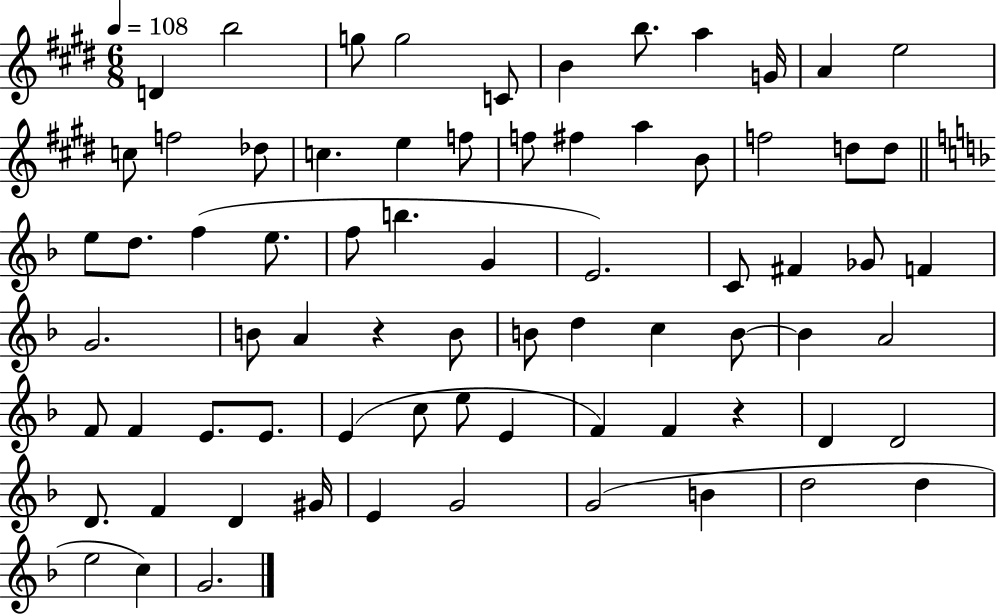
D4/q B5/h G5/e G5/h C4/e B4/q B5/e. A5/q G4/s A4/q E5/h C5/e F5/h Db5/e C5/q. E5/q F5/e F5/e F#5/q A5/q B4/e F5/h D5/e D5/e E5/e D5/e. F5/q E5/e. F5/e B5/q. G4/q E4/h. C4/e F#4/q Gb4/e F4/q G4/h. B4/e A4/q R/q B4/e B4/e D5/q C5/q B4/e B4/q A4/h F4/e F4/q E4/e. E4/e. E4/q C5/e E5/e E4/q F4/q F4/q R/q D4/q D4/h D4/e. F4/q D4/q G#4/s E4/q G4/h G4/h B4/q D5/h D5/q E5/h C5/q G4/h.